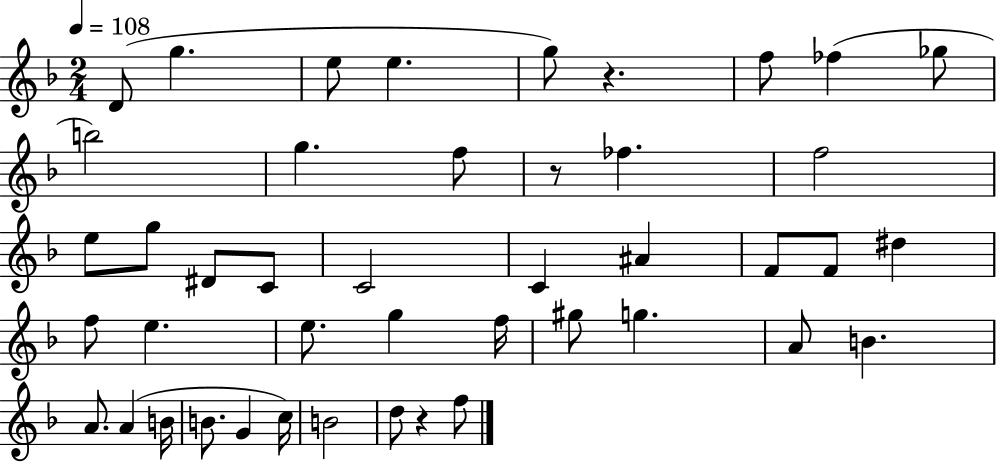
D4/e G5/q. E5/e E5/q. G5/e R/q. F5/e Fb5/q Gb5/e B5/h G5/q. F5/e R/e Fb5/q. F5/h E5/e G5/e D#4/e C4/e C4/h C4/q A#4/q F4/e F4/e D#5/q F5/e E5/q. E5/e. G5/q F5/s G#5/e G5/q. A4/e B4/q. A4/e. A4/q B4/s B4/e. G4/q C5/s B4/h D5/e R/q F5/e